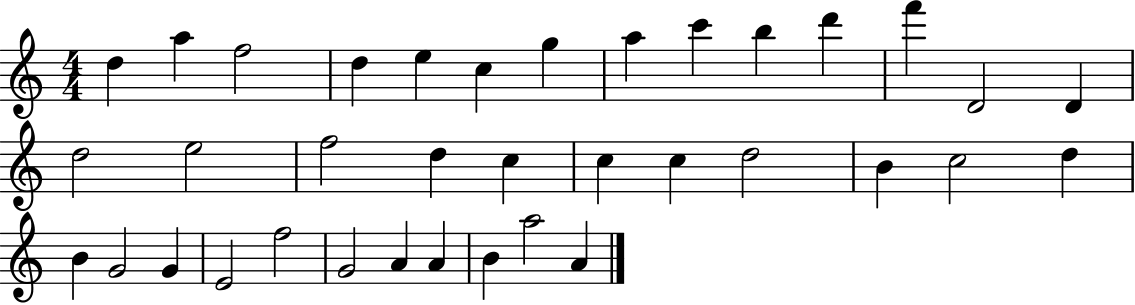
{
  \clef treble
  \numericTimeSignature
  \time 4/4
  \key c \major
  d''4 a''4 f''2 | d''4 e''4 c''4 g''4 | a''4 c'''4 b''4 d'''4 | f'''4 d'2 d'4 | \break d''2 e''2 | f''2 d''4 c''4 | c''4 c''4 d''2 | b'4 c''2 d''4 | \break b'4 g'2 g'4 | e'2 f''2 | g'2 a'4 a'4 | b'4 a''2 a'4 | \break \bar "|."
}